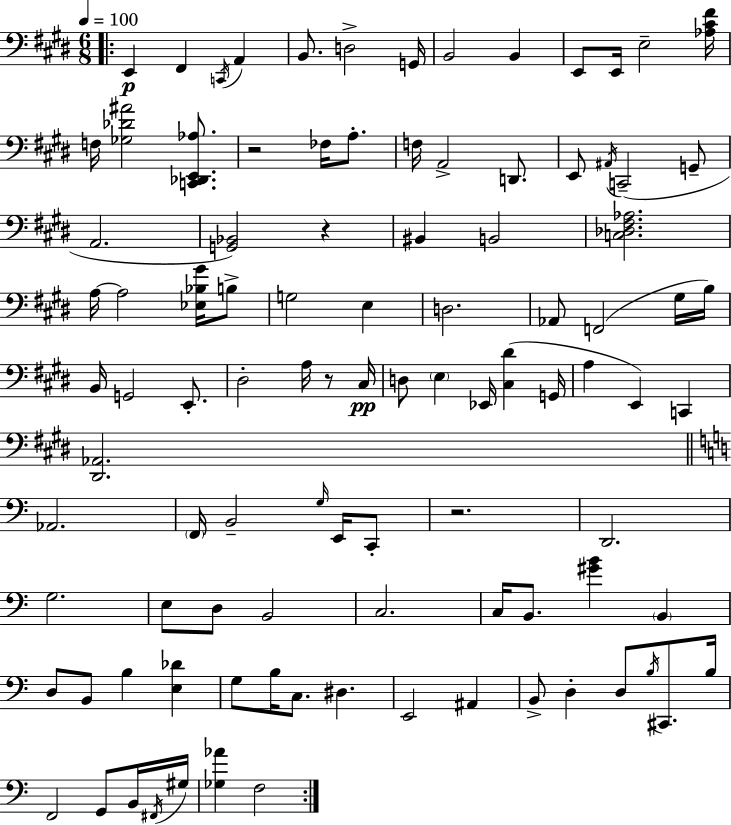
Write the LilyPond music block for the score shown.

{
  \clef bass
  \numericTimeSignature
  \time 6/8
  \key e \major
  \tempo 4 = 100
  \repeat volta 2 { \bar ".|:" e,4\p fis,4 \acciaccatura { c,16 } a,4 | b,8. d2-> g,16 | b,2 b,4 | e,8 e,16 e2-- <aes cis' fis'>16 | \break f16 <ges des' ais'>2 <c, des, e, aes>8. | r2 fes16 a8.-. | f16 a,2-> d,8. | e,8 \acciaccatura { ais,16 }( c,2-- g,8-- | \break a,2. | <g, bes,>2) r4 | bis,4 b,2 | <c des fis aes>2. | \break a16~ a2 <ees bes gis'>16 b8-> | g2 e4 | d2. | aes,8 f,2( gis16 b16) | \break b,16 g,2 e,8.-. | dis2-. a16 r8 cis16\pp | d8 \parenthesize e4 ees,16 <cis dis'>4( g,16 | a4 e,4) c,4 | \break <dis, aes,>2. | \bar "||" \break \key a \minor aes,2. | \parenthesize f,16 b,2-- \grace { g16 } e,16 c,8-. | r2. | d,2. | \break g2. | e8 d8 b,2 | c2. | c16 b,8. <gis' b'>4 \parenthesize b,4 | \break d8 b,8 b4 <e des'>4 | g8 b16 c8. dis4. | e,2 ais,4 | b,8-> d4-. d8 \acciaccatura { b16 } cis,8. b16 | \break f,2 g,8 b,16 \acciaccatura { fis,16 } gis16 | <ges aes'>4 f2 | }
}